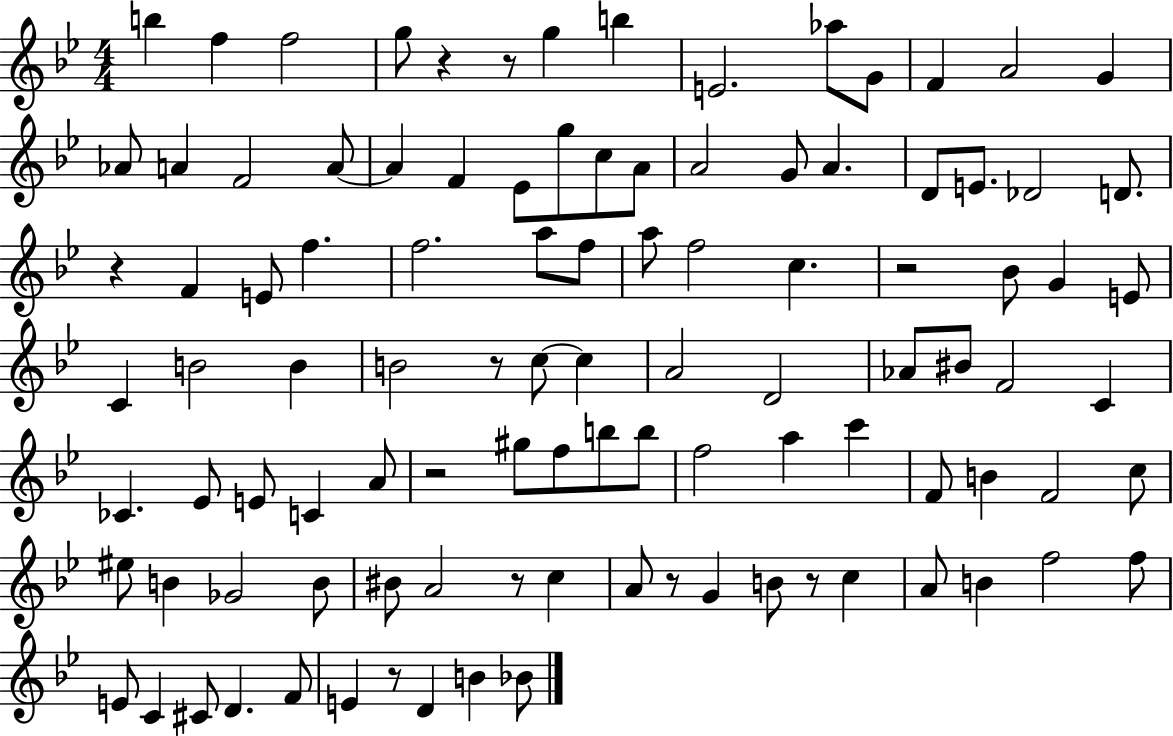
B5/q F5/q F5/h G5/e R/q R/e G5/q B5/q E4/h. Ab5/e G4/e F4/q A4/h G4/q Ab4/e A4/q F4/h A4/e A4/q F4/q Eb4/e G5/e C5/e A4/e A4/h G4/e A4/q. D4/e E4/e. Db4/h D4/e. R/q F4/q E4/e F5/q. F5/h. A5/e F5/e A5/e F5/h C5/q. R/h Bb4/e G4/q E4/e C4/q B4/h B4/q B4/h R/e C5/e C5/q A4/h D4/h Ab4/e B#4/e F4/h C4/q Cb4/q. Eb4/e E4/e C4/q A4/e R/h G#5/e F5/e B5/e B5/e F5/h A5/q C6/q F4/e B4/q F4/h C5/e E#5/e B4/q Gb4/h B4/e B#4/e A4/h R/e C5/q A4/e R/e G4/q B4/e R/e C5/q A4/e B4/q F5/h F5/e E4/e C4/q C#4/e D4/q. F4/e E4/q R/e D4/q B4/q Bb4/e